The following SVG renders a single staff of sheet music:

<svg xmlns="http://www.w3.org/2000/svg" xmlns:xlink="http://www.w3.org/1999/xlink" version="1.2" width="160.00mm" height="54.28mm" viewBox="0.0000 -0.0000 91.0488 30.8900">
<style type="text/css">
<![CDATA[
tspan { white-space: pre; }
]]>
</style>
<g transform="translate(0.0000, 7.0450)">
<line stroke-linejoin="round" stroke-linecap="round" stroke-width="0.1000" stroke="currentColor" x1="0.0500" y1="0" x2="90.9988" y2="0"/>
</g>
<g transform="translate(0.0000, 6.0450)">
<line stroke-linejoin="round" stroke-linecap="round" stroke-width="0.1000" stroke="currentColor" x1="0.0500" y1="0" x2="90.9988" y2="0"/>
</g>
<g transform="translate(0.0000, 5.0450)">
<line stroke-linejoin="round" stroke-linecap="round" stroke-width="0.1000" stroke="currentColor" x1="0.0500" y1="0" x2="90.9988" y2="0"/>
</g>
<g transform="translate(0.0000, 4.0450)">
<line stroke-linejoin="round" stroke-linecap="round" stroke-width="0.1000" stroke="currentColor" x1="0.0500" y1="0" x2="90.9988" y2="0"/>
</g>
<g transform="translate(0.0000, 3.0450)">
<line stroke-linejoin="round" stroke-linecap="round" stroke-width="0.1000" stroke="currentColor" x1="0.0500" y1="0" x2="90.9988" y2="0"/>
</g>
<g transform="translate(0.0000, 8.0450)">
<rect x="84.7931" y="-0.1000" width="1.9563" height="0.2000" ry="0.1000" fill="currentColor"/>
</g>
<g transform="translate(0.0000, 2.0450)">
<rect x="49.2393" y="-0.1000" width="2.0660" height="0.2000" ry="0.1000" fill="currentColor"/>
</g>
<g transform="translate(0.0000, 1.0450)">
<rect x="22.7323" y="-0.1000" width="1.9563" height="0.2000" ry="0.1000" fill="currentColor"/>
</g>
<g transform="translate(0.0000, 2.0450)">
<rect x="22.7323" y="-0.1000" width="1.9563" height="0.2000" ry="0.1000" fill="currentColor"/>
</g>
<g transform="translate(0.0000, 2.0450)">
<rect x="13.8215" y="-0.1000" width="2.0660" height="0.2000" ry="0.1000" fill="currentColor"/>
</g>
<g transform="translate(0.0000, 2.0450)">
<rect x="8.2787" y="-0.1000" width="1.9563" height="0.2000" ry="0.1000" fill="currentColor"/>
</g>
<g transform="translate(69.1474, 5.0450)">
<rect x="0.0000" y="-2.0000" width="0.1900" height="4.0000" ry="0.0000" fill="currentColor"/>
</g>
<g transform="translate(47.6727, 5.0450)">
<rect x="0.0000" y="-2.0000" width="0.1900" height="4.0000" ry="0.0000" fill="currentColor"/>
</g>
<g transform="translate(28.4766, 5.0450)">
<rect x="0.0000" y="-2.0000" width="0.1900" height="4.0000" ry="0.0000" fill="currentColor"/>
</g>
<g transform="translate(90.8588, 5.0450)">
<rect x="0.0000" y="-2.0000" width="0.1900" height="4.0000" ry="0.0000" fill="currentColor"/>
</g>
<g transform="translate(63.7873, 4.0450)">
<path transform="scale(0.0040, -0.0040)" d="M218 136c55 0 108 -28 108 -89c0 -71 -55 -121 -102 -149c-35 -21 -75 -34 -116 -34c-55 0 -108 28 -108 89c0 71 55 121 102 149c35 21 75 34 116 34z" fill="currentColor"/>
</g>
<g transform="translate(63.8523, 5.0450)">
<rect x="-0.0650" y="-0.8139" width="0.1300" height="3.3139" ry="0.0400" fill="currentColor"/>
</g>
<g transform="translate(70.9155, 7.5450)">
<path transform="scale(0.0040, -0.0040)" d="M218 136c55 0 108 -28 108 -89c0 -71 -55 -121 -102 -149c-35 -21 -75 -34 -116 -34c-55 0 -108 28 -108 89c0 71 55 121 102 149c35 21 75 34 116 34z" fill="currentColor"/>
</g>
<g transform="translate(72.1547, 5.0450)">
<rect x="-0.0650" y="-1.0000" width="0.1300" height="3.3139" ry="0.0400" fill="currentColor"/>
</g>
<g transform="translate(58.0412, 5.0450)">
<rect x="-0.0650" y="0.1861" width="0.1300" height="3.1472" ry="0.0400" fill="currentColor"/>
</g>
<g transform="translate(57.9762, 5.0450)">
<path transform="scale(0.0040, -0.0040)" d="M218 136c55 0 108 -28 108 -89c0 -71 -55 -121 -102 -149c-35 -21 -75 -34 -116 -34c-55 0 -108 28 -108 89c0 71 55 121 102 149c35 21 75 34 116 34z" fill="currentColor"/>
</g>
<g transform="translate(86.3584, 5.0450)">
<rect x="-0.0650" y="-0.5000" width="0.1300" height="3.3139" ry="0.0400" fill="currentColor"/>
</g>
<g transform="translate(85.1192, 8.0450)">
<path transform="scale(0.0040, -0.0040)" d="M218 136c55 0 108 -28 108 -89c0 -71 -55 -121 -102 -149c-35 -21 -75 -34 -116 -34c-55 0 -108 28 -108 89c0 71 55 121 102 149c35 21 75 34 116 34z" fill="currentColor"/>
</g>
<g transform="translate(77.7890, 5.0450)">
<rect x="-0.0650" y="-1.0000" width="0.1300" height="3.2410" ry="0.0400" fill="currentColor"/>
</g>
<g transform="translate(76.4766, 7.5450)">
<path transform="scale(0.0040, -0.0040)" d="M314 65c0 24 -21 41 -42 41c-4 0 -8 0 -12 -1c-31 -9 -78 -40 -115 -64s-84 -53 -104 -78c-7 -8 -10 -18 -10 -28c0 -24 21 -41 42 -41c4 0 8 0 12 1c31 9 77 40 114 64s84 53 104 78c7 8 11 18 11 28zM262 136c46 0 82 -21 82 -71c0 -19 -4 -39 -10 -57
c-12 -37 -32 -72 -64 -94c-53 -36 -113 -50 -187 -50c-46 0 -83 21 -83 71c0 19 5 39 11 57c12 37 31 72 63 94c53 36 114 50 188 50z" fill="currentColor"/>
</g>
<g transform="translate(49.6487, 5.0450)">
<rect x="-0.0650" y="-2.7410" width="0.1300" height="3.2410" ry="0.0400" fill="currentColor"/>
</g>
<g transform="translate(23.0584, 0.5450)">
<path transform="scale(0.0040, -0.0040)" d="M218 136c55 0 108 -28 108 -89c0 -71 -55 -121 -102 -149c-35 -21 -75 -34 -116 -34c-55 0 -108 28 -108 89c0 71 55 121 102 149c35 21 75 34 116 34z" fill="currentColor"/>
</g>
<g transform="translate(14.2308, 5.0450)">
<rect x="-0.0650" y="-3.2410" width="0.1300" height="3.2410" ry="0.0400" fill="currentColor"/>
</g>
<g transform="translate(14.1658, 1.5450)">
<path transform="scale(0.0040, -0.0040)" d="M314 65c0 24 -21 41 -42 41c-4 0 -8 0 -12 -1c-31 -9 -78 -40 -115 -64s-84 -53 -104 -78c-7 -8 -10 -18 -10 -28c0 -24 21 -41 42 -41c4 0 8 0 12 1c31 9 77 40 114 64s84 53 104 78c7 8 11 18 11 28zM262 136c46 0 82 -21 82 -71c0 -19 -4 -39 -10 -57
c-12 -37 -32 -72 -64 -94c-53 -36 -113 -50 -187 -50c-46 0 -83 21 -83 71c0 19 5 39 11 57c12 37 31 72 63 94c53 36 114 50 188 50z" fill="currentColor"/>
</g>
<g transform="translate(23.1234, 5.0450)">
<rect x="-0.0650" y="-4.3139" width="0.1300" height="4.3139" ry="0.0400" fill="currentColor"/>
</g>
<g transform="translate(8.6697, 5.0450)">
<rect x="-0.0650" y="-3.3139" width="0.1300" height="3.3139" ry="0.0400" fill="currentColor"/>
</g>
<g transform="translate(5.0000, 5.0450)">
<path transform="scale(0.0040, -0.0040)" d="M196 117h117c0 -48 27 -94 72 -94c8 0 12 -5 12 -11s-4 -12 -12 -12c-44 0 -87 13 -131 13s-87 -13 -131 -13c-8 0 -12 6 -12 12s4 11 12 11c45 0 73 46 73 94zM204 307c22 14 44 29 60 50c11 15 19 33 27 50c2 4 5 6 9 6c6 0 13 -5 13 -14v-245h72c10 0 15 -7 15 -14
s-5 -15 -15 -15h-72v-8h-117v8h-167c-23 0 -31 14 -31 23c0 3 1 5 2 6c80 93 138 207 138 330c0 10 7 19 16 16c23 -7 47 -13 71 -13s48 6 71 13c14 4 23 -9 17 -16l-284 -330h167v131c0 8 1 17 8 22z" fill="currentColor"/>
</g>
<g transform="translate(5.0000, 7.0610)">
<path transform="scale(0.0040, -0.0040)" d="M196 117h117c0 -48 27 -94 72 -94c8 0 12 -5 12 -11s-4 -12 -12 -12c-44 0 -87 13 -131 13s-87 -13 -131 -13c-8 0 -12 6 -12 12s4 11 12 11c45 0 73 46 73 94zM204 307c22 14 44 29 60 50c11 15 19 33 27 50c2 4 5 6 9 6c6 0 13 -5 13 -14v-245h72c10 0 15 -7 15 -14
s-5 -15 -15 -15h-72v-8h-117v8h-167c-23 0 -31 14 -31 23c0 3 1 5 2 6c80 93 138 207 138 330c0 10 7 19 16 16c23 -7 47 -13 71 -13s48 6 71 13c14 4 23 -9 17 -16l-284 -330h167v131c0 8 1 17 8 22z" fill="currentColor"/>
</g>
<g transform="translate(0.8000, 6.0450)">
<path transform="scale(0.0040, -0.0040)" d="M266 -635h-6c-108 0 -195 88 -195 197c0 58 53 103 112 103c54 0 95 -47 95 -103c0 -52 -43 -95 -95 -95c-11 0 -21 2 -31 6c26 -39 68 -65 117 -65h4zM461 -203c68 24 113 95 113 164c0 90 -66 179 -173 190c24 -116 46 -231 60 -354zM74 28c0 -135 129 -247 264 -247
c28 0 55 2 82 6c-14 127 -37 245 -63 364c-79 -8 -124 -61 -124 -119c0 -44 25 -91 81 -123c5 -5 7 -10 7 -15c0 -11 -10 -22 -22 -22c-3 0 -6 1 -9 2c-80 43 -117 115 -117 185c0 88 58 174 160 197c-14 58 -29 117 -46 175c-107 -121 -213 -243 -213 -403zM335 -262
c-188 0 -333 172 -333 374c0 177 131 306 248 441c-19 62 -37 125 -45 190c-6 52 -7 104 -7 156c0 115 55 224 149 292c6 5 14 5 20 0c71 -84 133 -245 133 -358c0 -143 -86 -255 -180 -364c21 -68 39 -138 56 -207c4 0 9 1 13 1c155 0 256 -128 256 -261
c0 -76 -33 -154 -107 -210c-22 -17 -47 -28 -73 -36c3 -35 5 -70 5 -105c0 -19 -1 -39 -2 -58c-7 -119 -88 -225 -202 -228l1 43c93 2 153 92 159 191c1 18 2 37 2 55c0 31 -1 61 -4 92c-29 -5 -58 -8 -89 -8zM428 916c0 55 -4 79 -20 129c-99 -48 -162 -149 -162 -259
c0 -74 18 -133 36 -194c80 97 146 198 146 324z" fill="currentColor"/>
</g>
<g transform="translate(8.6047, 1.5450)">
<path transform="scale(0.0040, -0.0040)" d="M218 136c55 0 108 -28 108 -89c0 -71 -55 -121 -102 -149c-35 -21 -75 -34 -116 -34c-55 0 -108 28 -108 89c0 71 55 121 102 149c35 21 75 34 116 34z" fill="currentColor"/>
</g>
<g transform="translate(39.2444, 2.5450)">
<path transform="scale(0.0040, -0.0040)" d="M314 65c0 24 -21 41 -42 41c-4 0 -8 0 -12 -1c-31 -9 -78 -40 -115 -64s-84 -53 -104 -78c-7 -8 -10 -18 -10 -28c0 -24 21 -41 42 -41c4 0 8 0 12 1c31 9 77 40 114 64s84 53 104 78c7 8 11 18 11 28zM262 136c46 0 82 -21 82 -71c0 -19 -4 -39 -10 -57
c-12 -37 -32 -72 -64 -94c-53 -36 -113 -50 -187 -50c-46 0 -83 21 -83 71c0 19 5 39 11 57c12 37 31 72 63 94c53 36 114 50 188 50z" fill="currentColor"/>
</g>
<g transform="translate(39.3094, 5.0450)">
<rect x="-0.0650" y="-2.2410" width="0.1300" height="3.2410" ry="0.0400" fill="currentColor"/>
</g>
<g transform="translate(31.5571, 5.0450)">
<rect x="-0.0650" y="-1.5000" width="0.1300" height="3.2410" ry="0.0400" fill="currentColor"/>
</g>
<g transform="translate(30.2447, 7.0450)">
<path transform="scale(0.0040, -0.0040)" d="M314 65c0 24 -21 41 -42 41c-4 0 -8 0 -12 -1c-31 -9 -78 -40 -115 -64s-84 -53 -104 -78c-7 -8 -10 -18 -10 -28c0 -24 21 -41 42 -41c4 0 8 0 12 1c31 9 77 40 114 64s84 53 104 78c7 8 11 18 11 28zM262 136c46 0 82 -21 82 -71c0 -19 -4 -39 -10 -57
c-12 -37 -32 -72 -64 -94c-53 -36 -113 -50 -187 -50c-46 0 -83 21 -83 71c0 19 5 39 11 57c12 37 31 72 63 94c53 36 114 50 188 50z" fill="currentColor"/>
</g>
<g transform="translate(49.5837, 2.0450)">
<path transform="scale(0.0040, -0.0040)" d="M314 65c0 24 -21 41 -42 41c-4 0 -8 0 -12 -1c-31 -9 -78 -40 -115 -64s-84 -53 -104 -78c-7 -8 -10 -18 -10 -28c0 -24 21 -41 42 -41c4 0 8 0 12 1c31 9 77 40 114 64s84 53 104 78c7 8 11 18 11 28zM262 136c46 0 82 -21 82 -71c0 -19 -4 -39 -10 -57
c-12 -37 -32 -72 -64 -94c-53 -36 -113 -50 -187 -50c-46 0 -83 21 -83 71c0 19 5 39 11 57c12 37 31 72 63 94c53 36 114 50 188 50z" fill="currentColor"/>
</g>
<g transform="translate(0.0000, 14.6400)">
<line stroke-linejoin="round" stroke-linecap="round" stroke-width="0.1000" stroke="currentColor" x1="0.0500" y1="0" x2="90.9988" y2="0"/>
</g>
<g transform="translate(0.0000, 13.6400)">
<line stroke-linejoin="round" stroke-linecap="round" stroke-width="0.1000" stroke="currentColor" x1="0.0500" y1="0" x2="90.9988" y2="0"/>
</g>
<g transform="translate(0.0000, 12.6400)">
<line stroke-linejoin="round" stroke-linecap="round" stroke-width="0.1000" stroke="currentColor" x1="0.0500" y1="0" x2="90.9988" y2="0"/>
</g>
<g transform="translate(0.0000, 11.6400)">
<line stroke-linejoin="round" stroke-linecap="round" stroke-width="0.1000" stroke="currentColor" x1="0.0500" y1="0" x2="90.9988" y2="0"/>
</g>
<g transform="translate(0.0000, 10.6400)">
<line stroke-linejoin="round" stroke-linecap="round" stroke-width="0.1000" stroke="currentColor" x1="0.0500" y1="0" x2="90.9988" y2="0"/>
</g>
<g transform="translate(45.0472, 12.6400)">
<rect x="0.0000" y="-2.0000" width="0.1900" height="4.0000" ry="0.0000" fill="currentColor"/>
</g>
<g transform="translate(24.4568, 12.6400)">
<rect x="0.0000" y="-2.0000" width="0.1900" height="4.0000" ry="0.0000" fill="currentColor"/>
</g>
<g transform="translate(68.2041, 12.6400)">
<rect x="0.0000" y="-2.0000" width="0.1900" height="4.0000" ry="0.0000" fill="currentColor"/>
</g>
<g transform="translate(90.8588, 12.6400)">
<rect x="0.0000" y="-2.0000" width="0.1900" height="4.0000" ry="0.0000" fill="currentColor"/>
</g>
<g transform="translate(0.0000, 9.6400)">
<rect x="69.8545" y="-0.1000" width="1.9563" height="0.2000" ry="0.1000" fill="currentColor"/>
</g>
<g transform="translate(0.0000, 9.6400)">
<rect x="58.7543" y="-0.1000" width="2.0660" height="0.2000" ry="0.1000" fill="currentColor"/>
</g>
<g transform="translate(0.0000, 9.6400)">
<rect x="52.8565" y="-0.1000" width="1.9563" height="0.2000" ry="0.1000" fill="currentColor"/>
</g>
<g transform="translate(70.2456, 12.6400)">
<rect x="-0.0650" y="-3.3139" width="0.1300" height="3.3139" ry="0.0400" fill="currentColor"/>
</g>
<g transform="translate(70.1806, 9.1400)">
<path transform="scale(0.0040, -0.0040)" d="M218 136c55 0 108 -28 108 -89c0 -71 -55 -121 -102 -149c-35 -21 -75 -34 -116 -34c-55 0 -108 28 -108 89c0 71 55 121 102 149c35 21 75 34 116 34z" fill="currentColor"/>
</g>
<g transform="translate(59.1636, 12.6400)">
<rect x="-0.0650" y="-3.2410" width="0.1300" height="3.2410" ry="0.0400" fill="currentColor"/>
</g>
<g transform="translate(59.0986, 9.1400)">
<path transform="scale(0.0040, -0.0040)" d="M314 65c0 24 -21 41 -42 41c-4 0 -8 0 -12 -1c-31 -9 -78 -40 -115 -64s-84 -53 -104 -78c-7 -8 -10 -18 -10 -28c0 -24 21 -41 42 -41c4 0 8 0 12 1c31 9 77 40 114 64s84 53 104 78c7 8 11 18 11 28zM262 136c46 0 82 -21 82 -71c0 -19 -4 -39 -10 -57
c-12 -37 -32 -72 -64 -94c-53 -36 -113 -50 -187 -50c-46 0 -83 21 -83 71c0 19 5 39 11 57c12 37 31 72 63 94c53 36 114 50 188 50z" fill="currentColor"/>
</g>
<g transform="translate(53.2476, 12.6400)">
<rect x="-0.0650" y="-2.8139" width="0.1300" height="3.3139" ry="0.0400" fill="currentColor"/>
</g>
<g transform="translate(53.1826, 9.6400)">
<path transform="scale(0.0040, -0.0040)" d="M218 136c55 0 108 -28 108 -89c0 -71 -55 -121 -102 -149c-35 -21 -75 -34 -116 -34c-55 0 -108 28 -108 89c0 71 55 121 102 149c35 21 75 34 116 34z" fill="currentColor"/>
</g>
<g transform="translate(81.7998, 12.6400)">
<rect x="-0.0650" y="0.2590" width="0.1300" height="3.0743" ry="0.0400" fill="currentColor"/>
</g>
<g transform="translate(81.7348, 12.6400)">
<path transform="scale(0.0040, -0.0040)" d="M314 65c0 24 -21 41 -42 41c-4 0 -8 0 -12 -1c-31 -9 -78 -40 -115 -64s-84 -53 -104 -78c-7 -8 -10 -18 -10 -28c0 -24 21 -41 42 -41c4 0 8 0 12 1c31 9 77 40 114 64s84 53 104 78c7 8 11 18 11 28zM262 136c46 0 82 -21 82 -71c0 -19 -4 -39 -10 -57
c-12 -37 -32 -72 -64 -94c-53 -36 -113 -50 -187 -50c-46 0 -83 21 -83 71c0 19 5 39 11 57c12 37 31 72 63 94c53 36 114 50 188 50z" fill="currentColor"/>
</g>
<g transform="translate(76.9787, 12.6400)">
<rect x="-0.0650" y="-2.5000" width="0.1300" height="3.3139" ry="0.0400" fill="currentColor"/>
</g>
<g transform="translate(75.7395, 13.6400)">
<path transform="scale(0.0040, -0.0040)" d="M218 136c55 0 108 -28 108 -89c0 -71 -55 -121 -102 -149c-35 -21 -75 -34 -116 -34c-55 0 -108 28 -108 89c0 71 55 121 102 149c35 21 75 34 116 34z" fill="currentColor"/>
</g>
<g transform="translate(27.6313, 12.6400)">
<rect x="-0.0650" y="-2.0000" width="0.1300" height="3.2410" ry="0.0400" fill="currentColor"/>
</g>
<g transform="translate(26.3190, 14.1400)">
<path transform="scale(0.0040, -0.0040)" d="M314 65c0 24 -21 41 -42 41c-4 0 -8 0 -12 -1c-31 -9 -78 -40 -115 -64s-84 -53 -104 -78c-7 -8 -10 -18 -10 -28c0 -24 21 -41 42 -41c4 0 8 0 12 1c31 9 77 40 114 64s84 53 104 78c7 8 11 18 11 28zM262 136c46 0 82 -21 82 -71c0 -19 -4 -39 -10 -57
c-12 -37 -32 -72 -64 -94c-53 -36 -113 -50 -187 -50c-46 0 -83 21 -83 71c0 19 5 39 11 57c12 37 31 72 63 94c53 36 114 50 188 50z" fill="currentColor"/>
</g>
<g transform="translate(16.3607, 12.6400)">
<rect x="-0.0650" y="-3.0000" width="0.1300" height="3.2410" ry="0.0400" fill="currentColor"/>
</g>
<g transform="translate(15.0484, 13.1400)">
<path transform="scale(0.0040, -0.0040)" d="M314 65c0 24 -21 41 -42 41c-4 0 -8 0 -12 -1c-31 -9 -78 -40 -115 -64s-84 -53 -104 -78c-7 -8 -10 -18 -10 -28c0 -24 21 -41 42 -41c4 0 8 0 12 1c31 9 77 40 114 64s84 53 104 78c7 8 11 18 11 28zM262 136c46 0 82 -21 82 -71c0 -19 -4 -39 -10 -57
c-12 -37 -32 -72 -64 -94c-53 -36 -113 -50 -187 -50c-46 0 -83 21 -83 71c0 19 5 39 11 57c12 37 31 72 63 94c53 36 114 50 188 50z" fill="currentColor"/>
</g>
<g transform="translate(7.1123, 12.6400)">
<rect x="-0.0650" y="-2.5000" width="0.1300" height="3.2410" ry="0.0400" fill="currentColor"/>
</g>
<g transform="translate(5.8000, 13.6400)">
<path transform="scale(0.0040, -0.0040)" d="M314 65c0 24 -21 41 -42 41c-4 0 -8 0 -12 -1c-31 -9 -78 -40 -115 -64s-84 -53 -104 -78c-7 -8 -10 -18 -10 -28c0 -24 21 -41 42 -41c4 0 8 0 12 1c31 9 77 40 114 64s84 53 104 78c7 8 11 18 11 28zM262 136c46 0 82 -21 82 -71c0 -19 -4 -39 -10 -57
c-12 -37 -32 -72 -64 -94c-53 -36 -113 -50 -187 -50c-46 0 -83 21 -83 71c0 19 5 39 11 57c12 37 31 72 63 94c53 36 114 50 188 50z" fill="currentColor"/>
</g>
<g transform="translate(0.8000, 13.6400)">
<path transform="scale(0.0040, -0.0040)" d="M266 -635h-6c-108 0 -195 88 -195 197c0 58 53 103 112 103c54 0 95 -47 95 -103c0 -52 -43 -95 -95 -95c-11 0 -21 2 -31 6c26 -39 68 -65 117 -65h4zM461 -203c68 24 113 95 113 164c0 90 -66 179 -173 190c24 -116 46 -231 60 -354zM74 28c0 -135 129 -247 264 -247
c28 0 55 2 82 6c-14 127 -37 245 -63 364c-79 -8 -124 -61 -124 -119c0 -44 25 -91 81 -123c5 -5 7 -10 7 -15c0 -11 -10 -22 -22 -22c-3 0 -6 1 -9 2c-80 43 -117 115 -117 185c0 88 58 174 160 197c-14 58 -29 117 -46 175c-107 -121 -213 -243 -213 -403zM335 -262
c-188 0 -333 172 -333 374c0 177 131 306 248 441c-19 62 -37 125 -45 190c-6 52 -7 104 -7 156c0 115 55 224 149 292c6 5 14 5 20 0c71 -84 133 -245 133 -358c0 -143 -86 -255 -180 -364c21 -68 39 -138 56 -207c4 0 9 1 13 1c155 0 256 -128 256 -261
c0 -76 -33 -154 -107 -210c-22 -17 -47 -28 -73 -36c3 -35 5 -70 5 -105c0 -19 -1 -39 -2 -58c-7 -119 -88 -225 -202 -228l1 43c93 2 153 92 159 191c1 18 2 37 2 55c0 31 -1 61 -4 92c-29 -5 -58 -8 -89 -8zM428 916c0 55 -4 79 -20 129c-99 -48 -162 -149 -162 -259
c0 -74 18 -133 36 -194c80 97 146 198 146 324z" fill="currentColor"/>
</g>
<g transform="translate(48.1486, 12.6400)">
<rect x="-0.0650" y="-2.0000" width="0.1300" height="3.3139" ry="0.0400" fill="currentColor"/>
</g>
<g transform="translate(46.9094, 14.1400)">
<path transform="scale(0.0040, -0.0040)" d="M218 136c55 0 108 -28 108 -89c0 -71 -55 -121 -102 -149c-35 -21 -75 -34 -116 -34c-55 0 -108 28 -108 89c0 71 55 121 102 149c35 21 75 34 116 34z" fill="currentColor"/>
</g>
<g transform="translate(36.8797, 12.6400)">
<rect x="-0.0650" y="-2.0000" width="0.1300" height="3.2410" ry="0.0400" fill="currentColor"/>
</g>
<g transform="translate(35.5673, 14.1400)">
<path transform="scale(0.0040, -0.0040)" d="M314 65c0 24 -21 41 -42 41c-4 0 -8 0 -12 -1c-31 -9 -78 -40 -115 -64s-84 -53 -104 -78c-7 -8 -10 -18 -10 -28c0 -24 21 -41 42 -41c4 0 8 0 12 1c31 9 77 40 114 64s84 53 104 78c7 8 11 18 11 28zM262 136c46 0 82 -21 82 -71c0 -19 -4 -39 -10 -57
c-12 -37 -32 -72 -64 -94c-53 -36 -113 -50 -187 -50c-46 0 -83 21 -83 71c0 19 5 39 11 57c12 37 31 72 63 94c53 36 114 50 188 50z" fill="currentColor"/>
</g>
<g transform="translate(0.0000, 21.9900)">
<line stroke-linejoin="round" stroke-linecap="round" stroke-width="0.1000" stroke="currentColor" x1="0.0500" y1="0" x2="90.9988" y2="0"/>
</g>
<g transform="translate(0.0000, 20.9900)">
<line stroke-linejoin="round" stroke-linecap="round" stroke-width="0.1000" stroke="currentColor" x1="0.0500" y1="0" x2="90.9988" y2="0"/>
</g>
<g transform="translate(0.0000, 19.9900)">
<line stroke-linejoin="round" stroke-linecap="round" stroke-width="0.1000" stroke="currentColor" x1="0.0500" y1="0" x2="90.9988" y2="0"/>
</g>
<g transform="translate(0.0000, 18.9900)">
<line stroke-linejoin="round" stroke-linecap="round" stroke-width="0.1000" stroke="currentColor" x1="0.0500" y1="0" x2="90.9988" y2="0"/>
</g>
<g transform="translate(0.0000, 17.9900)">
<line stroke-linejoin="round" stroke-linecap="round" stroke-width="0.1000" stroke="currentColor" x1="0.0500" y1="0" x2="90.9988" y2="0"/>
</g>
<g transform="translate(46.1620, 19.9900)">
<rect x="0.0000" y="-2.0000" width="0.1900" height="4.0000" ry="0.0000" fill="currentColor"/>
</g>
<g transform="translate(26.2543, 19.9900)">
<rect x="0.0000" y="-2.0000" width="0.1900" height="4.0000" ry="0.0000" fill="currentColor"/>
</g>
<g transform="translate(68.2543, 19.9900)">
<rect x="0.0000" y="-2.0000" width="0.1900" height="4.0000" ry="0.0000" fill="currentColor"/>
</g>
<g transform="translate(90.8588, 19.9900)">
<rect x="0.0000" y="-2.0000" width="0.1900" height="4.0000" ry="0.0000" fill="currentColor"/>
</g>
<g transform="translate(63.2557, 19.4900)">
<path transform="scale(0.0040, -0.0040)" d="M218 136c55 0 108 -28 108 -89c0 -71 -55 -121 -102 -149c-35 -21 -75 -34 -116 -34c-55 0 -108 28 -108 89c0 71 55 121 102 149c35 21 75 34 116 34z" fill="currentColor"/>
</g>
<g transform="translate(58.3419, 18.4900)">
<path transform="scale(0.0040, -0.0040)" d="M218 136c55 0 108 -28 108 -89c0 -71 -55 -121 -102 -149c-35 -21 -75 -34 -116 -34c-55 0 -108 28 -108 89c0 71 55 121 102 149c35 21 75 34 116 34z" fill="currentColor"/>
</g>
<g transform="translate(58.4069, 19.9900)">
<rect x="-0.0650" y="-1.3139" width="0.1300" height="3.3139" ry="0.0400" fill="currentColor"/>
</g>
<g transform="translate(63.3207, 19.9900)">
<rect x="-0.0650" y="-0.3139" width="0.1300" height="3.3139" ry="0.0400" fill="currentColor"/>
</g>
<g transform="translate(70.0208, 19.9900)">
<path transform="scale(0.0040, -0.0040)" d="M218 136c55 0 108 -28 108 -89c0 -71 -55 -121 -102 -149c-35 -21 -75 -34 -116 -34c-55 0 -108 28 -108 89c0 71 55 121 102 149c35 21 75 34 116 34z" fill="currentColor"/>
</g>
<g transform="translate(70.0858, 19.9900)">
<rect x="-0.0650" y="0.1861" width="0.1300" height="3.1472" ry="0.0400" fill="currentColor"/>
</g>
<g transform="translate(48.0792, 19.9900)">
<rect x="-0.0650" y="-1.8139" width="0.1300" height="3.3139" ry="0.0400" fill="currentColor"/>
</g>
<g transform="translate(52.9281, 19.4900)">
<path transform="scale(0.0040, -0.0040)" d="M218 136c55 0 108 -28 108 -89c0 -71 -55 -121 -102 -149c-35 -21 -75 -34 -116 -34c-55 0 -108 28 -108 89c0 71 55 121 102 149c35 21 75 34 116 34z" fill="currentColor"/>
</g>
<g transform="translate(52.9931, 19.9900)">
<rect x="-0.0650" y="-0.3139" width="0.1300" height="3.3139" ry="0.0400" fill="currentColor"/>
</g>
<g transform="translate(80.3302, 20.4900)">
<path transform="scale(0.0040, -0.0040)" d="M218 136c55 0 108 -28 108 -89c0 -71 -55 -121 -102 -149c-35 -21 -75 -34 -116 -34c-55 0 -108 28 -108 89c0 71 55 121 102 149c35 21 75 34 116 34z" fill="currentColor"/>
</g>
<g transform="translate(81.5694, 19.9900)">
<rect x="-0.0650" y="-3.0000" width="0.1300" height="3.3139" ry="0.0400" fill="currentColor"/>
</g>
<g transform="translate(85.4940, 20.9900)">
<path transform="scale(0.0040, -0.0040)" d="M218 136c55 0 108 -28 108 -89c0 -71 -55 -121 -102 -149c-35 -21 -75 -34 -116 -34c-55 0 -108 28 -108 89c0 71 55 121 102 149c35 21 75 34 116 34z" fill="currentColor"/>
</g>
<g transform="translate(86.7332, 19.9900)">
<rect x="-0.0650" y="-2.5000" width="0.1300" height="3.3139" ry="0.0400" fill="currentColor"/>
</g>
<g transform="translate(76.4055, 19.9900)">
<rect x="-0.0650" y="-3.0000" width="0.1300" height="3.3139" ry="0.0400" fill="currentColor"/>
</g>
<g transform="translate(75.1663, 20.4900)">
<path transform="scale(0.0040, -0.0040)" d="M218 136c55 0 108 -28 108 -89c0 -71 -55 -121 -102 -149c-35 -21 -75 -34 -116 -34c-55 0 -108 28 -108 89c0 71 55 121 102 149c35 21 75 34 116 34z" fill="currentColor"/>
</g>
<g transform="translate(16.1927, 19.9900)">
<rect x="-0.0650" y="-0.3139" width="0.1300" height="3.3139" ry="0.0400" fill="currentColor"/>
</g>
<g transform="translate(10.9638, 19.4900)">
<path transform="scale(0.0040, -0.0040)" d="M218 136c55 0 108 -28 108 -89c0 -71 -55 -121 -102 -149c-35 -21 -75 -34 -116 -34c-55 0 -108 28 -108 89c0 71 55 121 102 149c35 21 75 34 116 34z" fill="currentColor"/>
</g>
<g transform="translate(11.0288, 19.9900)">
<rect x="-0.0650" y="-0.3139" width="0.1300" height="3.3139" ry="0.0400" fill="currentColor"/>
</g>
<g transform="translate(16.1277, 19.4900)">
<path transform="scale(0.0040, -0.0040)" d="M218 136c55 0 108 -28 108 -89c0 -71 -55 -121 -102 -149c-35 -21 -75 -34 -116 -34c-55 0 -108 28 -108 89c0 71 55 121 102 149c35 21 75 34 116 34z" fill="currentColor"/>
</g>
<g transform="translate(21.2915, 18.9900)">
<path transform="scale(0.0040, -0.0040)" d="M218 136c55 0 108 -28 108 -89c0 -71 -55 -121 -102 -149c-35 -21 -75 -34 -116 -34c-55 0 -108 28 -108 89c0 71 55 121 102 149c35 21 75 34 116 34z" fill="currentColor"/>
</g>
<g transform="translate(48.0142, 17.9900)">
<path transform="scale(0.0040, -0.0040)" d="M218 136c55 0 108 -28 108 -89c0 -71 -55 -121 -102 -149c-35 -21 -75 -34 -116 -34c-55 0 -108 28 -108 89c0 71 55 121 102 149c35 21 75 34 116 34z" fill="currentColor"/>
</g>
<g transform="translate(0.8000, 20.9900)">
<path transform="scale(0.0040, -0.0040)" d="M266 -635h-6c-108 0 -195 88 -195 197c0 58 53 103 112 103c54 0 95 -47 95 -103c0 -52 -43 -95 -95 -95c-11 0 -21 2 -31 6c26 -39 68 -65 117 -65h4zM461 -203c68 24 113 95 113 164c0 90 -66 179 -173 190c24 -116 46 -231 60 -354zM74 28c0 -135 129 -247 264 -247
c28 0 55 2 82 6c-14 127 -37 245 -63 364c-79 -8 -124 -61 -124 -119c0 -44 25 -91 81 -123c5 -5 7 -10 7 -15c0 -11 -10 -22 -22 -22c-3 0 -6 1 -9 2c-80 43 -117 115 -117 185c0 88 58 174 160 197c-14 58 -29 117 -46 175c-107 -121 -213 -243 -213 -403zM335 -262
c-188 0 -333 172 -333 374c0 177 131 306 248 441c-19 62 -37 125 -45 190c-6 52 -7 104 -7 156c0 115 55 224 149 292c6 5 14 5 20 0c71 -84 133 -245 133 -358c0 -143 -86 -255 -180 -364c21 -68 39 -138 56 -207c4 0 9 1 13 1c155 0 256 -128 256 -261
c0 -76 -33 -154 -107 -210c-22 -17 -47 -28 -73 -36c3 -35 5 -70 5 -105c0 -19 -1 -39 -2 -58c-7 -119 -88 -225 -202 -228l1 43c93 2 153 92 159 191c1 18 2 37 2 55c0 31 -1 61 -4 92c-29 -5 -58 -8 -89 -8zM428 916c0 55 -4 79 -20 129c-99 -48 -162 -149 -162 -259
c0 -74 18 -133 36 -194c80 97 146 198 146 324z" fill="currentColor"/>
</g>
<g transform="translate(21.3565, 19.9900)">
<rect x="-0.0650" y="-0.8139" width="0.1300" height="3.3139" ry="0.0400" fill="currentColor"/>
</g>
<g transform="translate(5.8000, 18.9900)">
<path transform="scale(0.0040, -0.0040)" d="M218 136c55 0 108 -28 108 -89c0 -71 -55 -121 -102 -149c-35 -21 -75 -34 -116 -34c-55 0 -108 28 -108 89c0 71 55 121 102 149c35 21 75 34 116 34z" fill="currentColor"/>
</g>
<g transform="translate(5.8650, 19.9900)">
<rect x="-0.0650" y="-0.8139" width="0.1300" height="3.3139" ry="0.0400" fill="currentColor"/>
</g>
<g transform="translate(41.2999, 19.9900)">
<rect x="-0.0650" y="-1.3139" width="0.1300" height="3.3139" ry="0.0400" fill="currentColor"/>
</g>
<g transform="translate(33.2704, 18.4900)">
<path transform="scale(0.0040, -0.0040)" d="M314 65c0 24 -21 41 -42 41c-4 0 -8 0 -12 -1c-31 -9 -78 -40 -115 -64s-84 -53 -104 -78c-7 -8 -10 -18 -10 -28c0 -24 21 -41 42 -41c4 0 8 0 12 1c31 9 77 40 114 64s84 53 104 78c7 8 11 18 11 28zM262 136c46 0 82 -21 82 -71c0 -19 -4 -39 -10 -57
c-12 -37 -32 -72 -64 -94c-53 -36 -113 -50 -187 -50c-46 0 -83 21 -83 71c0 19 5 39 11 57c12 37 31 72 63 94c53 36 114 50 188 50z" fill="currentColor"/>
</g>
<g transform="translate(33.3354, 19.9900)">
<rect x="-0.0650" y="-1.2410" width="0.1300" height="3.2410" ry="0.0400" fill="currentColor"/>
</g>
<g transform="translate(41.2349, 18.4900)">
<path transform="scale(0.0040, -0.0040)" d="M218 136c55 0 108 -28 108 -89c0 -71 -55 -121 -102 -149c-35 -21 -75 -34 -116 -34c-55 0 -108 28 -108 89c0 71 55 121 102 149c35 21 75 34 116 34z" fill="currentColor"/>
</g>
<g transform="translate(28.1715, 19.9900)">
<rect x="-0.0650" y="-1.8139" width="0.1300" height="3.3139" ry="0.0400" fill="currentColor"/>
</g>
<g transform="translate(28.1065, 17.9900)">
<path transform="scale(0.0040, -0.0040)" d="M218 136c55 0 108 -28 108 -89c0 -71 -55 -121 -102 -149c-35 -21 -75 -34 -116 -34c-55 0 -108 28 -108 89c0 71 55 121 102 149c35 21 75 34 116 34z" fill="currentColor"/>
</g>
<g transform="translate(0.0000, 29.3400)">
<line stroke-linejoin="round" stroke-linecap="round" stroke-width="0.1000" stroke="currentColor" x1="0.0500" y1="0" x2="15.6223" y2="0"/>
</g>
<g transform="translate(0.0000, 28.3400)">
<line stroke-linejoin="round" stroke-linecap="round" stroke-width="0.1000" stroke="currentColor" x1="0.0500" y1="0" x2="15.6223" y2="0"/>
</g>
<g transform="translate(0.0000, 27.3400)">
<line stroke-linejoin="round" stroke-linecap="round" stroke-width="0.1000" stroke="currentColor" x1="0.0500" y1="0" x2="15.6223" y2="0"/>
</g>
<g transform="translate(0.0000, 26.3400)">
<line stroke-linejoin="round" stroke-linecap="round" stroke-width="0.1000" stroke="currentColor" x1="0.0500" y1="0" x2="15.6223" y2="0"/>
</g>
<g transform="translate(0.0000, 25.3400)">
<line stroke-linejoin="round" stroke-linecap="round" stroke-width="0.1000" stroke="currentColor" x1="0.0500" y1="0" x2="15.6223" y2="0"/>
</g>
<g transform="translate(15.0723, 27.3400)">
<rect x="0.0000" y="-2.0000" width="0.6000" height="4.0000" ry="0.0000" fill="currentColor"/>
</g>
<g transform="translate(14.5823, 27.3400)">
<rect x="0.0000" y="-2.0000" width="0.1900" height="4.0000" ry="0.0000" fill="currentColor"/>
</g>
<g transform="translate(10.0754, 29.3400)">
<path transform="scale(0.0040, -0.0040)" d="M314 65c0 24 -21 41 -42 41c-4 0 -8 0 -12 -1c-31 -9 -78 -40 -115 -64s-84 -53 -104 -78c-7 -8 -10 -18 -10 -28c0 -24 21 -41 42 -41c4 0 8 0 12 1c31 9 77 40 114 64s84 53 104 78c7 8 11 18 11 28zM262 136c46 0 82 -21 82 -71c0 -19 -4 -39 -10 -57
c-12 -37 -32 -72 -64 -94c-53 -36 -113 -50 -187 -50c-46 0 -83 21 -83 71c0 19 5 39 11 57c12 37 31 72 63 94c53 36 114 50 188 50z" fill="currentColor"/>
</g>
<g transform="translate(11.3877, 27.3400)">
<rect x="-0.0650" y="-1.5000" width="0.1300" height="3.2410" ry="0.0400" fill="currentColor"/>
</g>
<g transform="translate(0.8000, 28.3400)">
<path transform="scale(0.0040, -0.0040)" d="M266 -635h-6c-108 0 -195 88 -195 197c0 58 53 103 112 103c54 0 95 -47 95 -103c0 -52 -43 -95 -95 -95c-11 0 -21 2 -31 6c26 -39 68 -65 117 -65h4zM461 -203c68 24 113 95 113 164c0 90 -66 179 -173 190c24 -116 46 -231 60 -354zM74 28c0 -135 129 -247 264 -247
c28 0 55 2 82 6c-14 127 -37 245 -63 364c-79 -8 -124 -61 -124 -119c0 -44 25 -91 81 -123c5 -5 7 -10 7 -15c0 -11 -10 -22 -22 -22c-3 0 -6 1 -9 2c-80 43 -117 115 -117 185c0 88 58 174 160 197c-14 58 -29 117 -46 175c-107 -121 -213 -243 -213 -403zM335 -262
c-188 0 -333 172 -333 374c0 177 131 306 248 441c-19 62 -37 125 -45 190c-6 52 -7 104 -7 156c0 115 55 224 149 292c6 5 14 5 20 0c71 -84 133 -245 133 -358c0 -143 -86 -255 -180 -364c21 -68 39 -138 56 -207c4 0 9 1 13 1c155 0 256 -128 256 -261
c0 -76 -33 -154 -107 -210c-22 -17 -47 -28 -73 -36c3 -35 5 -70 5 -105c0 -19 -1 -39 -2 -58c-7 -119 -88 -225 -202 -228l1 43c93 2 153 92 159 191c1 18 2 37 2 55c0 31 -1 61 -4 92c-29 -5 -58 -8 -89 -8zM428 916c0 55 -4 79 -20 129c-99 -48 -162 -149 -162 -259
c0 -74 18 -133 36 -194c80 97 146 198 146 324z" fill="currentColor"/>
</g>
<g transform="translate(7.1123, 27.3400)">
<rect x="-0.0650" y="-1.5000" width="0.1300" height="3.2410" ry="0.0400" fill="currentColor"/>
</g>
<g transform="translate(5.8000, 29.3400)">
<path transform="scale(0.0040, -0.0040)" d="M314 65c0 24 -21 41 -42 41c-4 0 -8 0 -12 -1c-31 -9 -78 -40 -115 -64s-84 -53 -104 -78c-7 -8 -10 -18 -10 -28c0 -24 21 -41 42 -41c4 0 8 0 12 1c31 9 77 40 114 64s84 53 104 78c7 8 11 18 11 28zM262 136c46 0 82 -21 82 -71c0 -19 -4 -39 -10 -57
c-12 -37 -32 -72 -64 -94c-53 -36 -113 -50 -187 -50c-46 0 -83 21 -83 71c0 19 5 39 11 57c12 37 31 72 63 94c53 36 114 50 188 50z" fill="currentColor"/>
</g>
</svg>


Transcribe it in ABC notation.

X:1
T:
M:4/4
L:1/8
K:C
b2 b4 d'2 | E4 g4 | a4 B2 d2 | D2 D4 C2 |
G4 A4 | F4 F4 | F2 a2 b4 | b2 G2 B4 |
d2 c2 c2 d2 | f2 e4 e2 | f2 c2 e2 c2 | B2 A2 A2 G2 |
E4 E4 |]